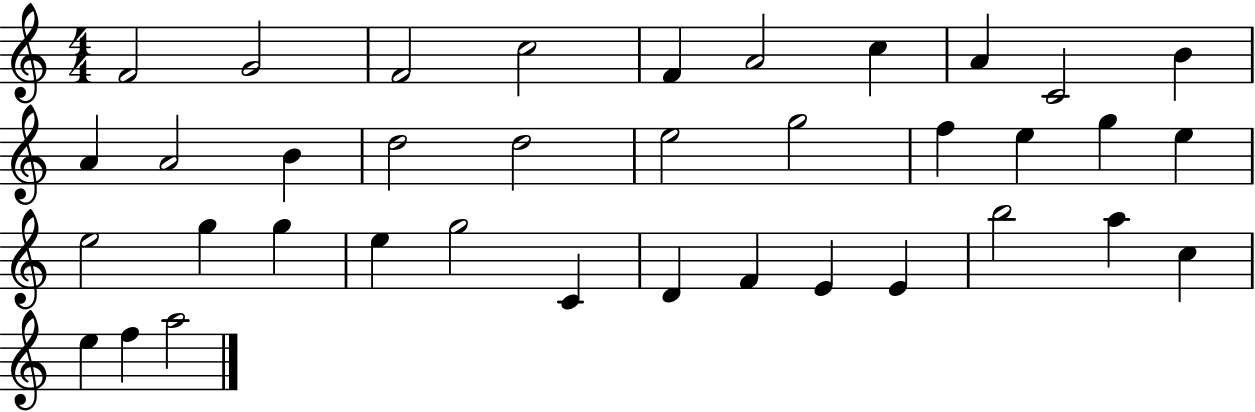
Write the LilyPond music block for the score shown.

{
  \clef treble
  \numericTimeSignature
  \time 4/4
  \key c \major
  f'2 g'2 | f'2 c''2 | f'4 a'2 c''4 | a'4 c'2 b'4 | \break a'4 a'2 b'4 | d''2 d''2 | e''2 g''2 | f''4 e''4 g''4 e''4 | \break e''2 g''4 g''4 | e''4 g''2 c'4 | d'4 f'4 e'4 e'4 | b''2 a''4 c''4 | \break e''4 f''4 a''2 | \bar "|."
}